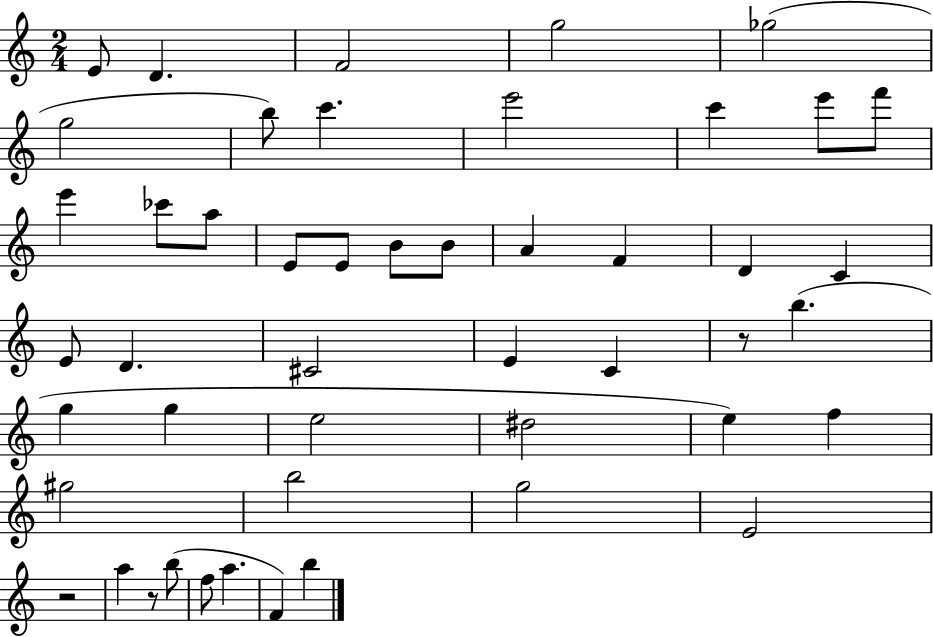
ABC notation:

X:1
T:
M:2/4
L:1/8
K:C
E D3 | F4 | g4 | (_g4 |
g4 | b) c'3 | e'4 | c'2 e' f' |
e'2 _c' a | E E B B | A2 F2 | D2 C2 |
E D3 | ^C4 | E2 C2 | z (b3 |
g2 g2 | e4 | ^d4 | e2) f2 |
^g4 | b4 | g4 | E4 |
z4 | a2 z (b | f a3 | F2) b2 |]